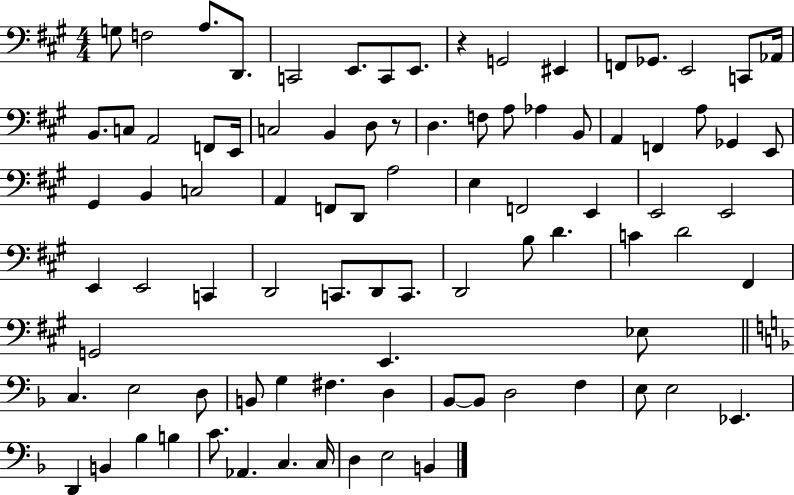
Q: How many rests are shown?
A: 2